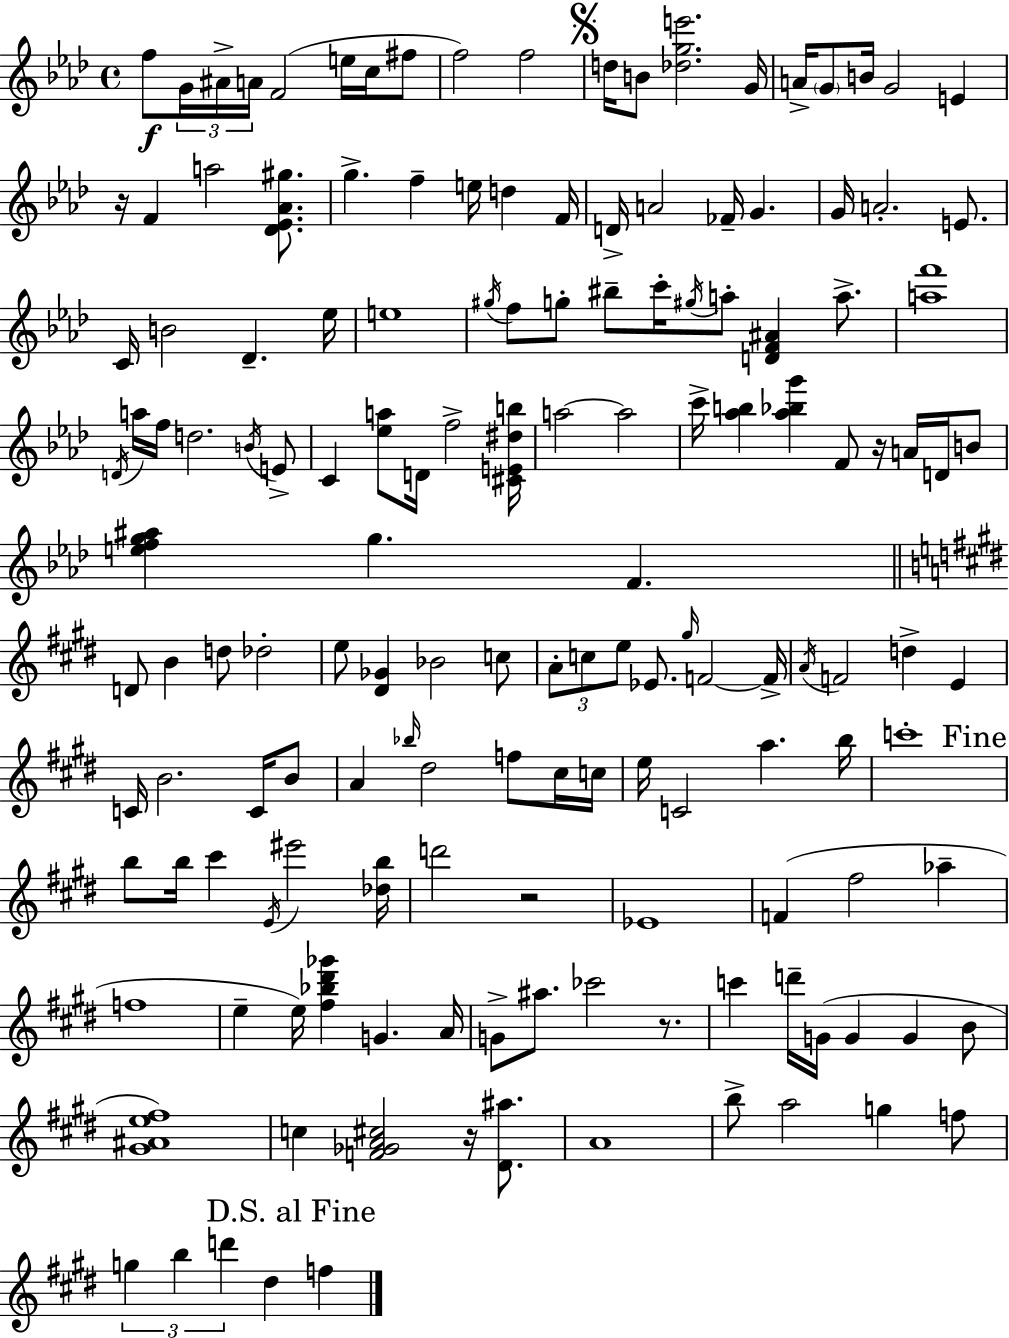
X:1
T:
M:C
L:1/8
K:Fm
!f!f (3G/2 !accent!^A/2 =A/2 (F4 =e/2 c/2 ^f | f4) f4 !segno!| =d/2 =B [_dg=e']6 G/2 | !accent!=A/2 G =B/2 G4 =E2 |
z/2 F2 =a4 [DE_A^g]3/2 | !accent!g3 !tenuto!f2 =e/2 =d2 F/2 | !accent!=D/2 =A4 !tenuto!_F/2 G3 | G/2 .=A6 =E3/2 |
C/2 =B4 !tenuto!D3 e/2 | =e8 | {/^g/2} f .=g !tenuto!^b .c'/2 {/^g/2} .=a [=DF^A]2 !accent!=a3/2 | [=af']8 |
{/=D/2} =a/2 f/2 =d6 {/=B/2} !accent!=E | C2 [e=a] =D/2 !accent!f4 [^C=E^d=b]/2 | =a4- =a4 | !accent!c'/2 [a=b]2 [a_bg']2 F z/2 =A/2 =D/2 =B |
[=efg^a]2 g3 F3 ||
K:E
=D B2 =d ._d4 | e [D_G]2 _B4 =c | (3.A =c e _E3/2 {g/2} =F4- !accent!=F/2 | {/A/2} =F4 !accent!=d2 E2 |
=C/2 B6 =C/2 B | A2 {_b/2} d4 =f c/2 =c/2 | e/2 =C4 a3 b/2 | .=c'8 "^Fine"|
b b/2 c'2 {/E/2} ^e'4 [_db]/2 | =d'4 z4 | _E8 | (=F2 ^f4 !tenuto!_a2 |
=f8 | !tenuto!e2 e/2) [f_bd'_g']2 =G3 A/2 | !accent!=G ^a3/2 _c'4 z3/2 | =c'2 !tenuto!=d'/2 (=G/2 =G2 =G2 B |
[G^Aef]8) | =c2 [=F_GA^c]4 z/2 [D^a]3/2 | A8 | !accent!b a4 =g2 =f |
(3=g2 b2 =d'2 ^d2 =f2 "^D.S. al Fine"|]